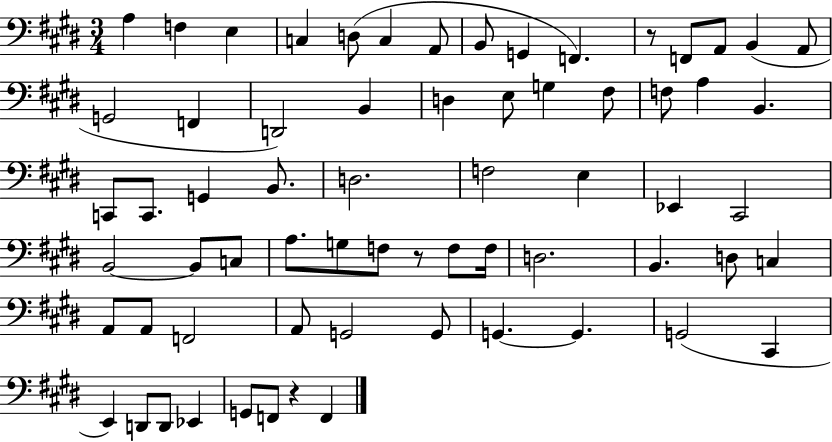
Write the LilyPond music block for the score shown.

{
  \clef bass
  \numericTimeSignature
  \time 3/4
  \key e \major
  a4 f4 e4 | c4 d8( c4 a,8 | b,8 g,4 f,4.) | r8 f,8 a,8 b,4( a,8 | \break g,2 f,4 | d,2) b,4 | d4 e8 g4 fis8 | f8 a4 b,4. | \break c,8 c,8. g,4 b,8. | d2. | f2 e4 | ees,4 cis,2 | \break b,2~ b,8 c8 | a8. g8 f8 r8 f8 f16 | d2. | b,4. d8 c4 | \break a,8 a,8 f,2 | a,8 g,2 g,8 | g,4.~ g,4. | g,2( cis,4 | \break e,4) d,8 d,8 ees,4 | g,8 f,8 r4 f,4 | \bar "|."
}